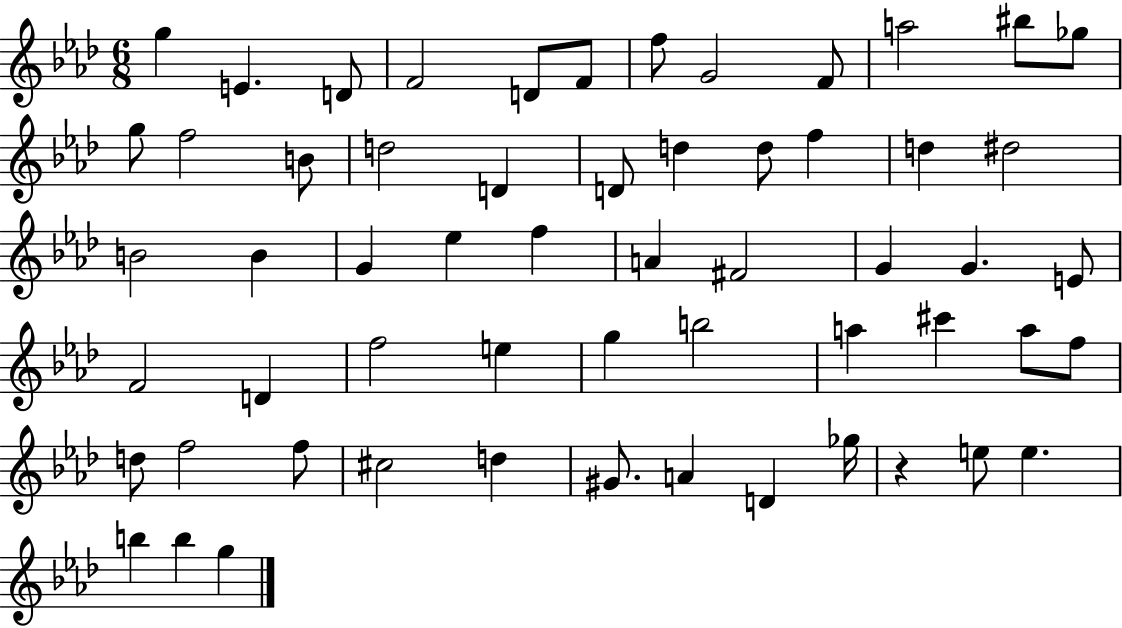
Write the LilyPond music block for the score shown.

{
  \clef treble
  \numericTimeSignature
  \time 6/8
  \key aes \major
  g''4 e'4. d'8 | f'2 d'8 f'8 | f''8 g'2 f'8 | a''2 bis''8 ges''8 | \break g''8 f''2 b'8 | d''2 d'4 | d'8 d''4 d''8 f''4 | d''4 dis''2 | \break b'2 b'4 | g'4 ees''4 f''4 | a'4 fis'2 | g'4 g'4. e'8 | \break f'2 d'4 | f''2 e''4 | g''4 b''2 | a''4 cis'''4 a''8 f''8 | \break d''8 f''2 f''8 | cis''2 d''4 | gis'8. a'4 d'4 ges''16 | r4 e''8 e''4. | \break b''4 b''4 g''4 | \bar "|."
}